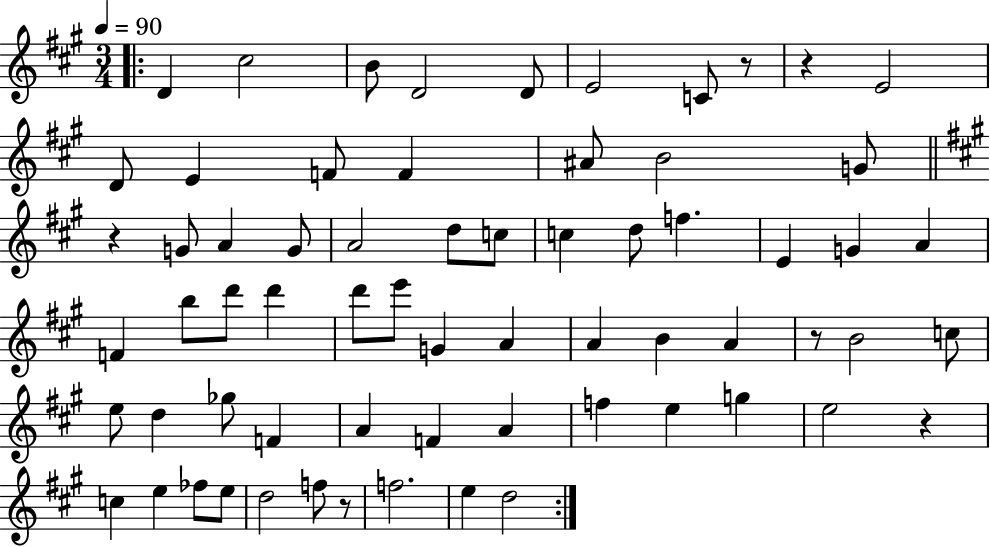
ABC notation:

X:1
T:
M:3/4
L:1/8
Q:1/4=90
K:A
|: D2 c4 | B D4 D | E4 =C z | z2 E4 |
D E2 =F =F2 | ^A B4 =G ||
K:A
z2 =G A2 =G | A4 d =c | =c2 d =f3 | E2 =G2 A2 |
=F2 b d' d'2 | d' e' =G2 A2 | A2 B2 A2 | z B4 =c |
e d2 _g =F2 | A2 =F2 A2 | =f2 e2 =g2 | e4 z2 |
=c2 e2 _f e | d4 =f z | =f6 | e2 d4 :|